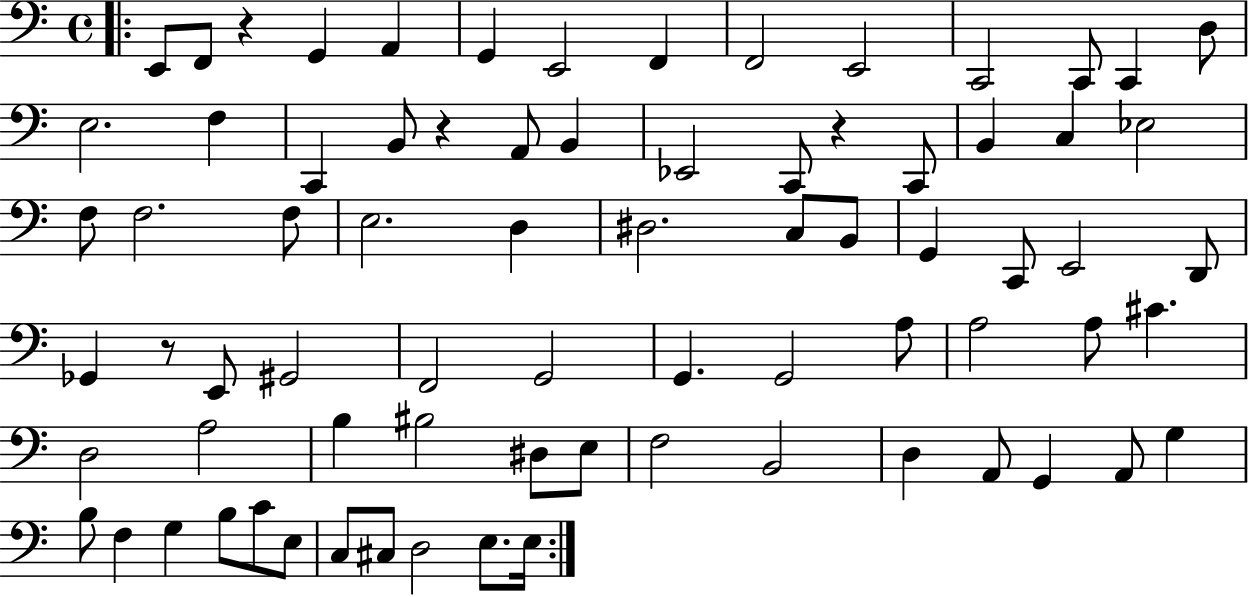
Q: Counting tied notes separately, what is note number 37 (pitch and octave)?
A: D2